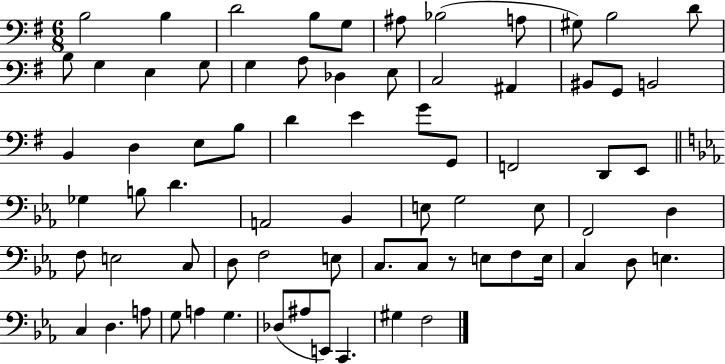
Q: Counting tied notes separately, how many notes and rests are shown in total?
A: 72